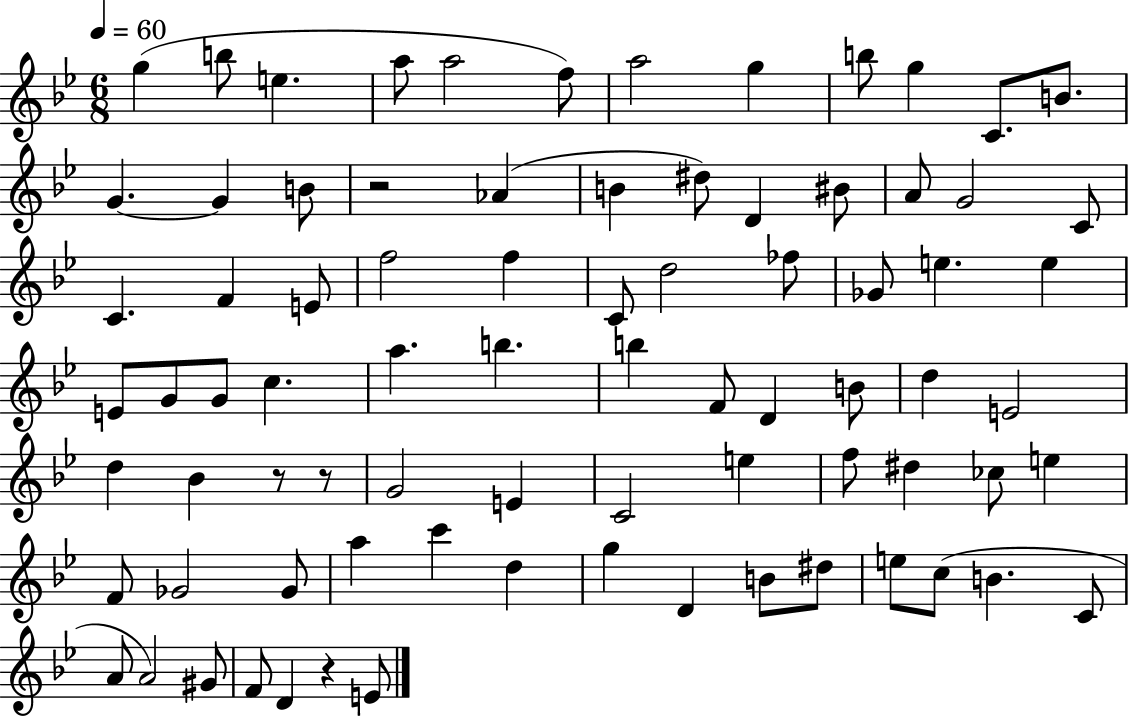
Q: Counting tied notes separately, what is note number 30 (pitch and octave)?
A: D5